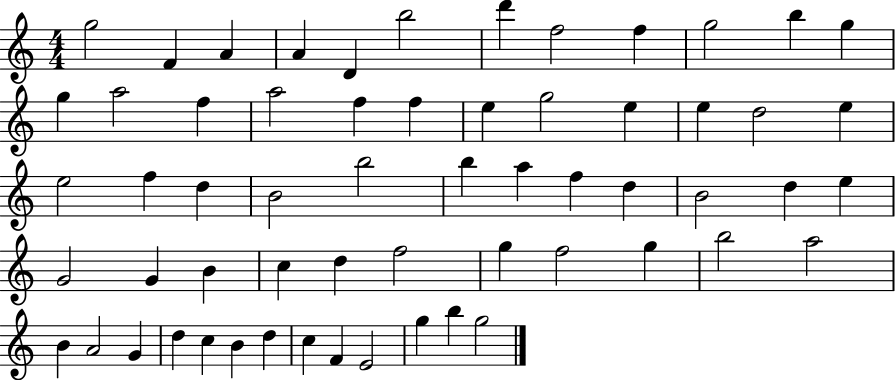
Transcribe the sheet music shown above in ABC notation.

X:1
T:
M:4/4
L:1/8
K:C
g4 F2 A2 | A2 D2 b4 | d'2 f4 f2 | g4 b2 g2 |
g2 a4 f2 | a4 f2 f2 | e2 g4 e2 | e2 d4 e2 |
e4 f2 d2 | B4 b4 | b2 a2 f2 d2 | B4 d2 e2 |
G4 G2 B2 | c2 d2 f4 | g2 f4 g2 | b4 a4 |
B2 A4 G2 | d2 c2 B2 d2 | c2 F2 E4 | g2 b2 g4 |]